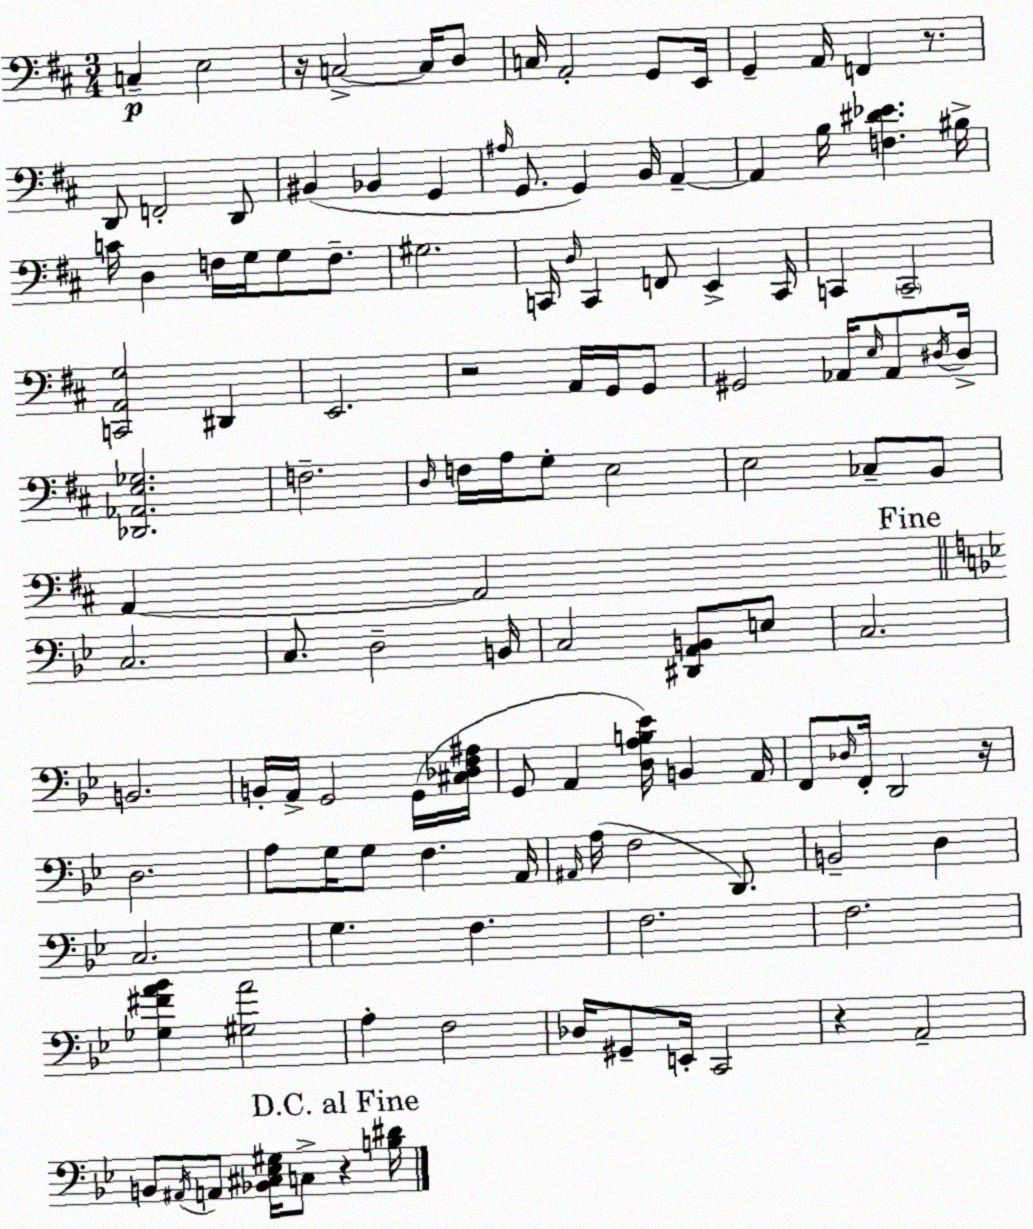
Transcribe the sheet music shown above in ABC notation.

X:1
T:
M:3/4
L:1/8
K:D clef=bass
!p!!tenuto!=C,2 E,4 | z/2 !accent!=C,4- =C,/2 D, | =C,/2 .A,,4 G,, E,,/2 | !tenuto!G,,2 A,,/2 =F,,2 z3/2 |
D,, .=F,,4 D,, | (^B,,2 _B,,2 G,,2 | {^A,/2} G,,3/2 G,,2) B,,/2 !tenuto!=A,,2- | A,,2 B,/2 [=F,^D_E]3 !accent!^B,/2 |
=C/2 D,2 =F,/2 G,/2 G, !tenuto!=F,3/2 | ^G,6 | =C,,/2 {D,/2} =C,,2 =F,, !accent!E,,2 =C,,/2 | =C,,2 !tenuto!=C,,4 |
[=C,,A,,G,]4 ^D,,2 | E,,6 | z4 A,,/2 G,,/2 G,, | ^G,,4 _A,,/2 {E,/2} _A,, {/^D,/2} !accent!^D,/2 |
[_D,,_A,,E,_G,]6 | !tenuto!=F,6 | {D,/2} =F,/2 A,/2 .G, E,4 | E,4 !tenuto!_C, B,, |
A,,2- A,,4 "^Fine"||
K:Bb clef=bass
C,6 | C,3/2 !tenuto!D,4 =B,,/2 | C,4 [^D,,A,,=B,,] =E, | C,6 |
=B,,6 | .=B,,/2 !accent!A,,/2 G,,4 (G,,/2 [^C,_D,F,^A,]/2 | G,, A,,2 [D,A,=B,E]/2) =B,,2 A,,/2 | F,, {_D,/2} .F,,/2 =D,,4 z/2 |
D,6 | A, G,/2 G, F,3 A,,/2 | {^A,,/2} (=A,/2 F,4 D,,3/2) | !tenuto!=B,,4 D,2 |
C,6 | G,3 F,3 | F,6 | F,6 |
[_G,^FAB]2 [^G,A]4 | .A,2 F,4 | _D,/2 !tenuto!^G,, .=E,,/2 C,,4 | z2 !tenuto!A,,4 |
=B,, {/^A,,/2} =A,, [_B,,^C,E,^G,]/2 !accent!=C, z2 [=B,^D]/2 "^D.C. al Fine"|]